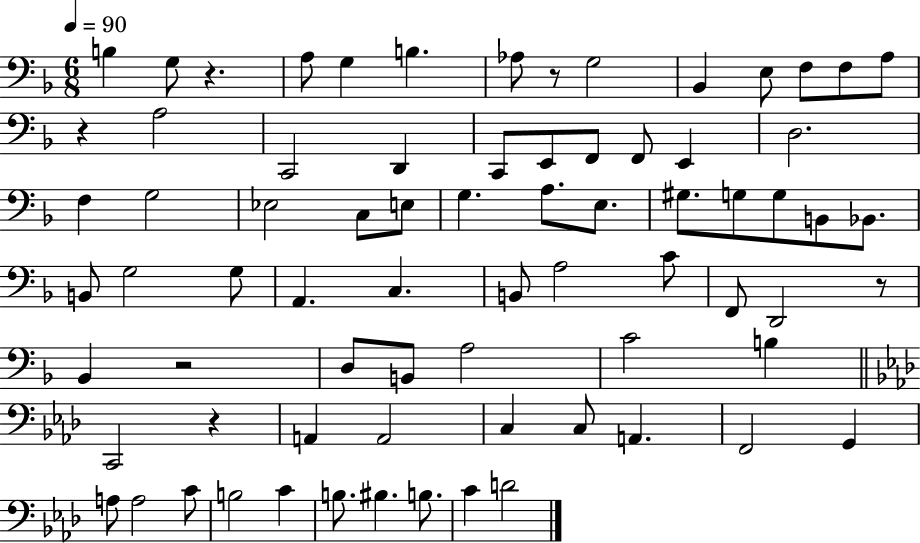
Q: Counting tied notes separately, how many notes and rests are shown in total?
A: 74